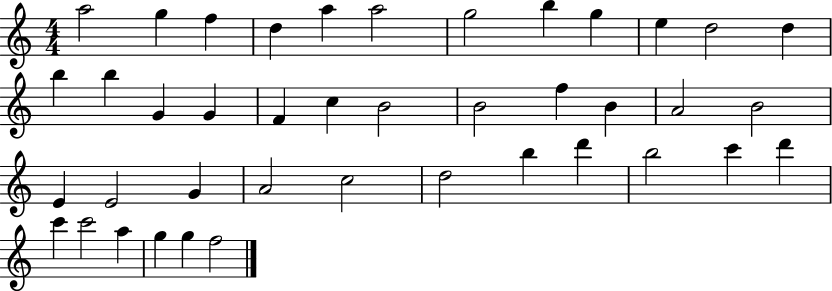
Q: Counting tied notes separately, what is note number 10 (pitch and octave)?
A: E5